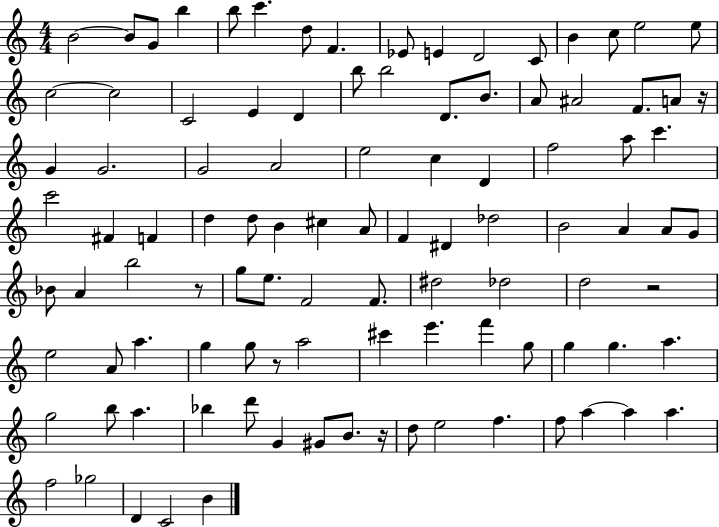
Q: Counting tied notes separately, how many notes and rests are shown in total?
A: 102